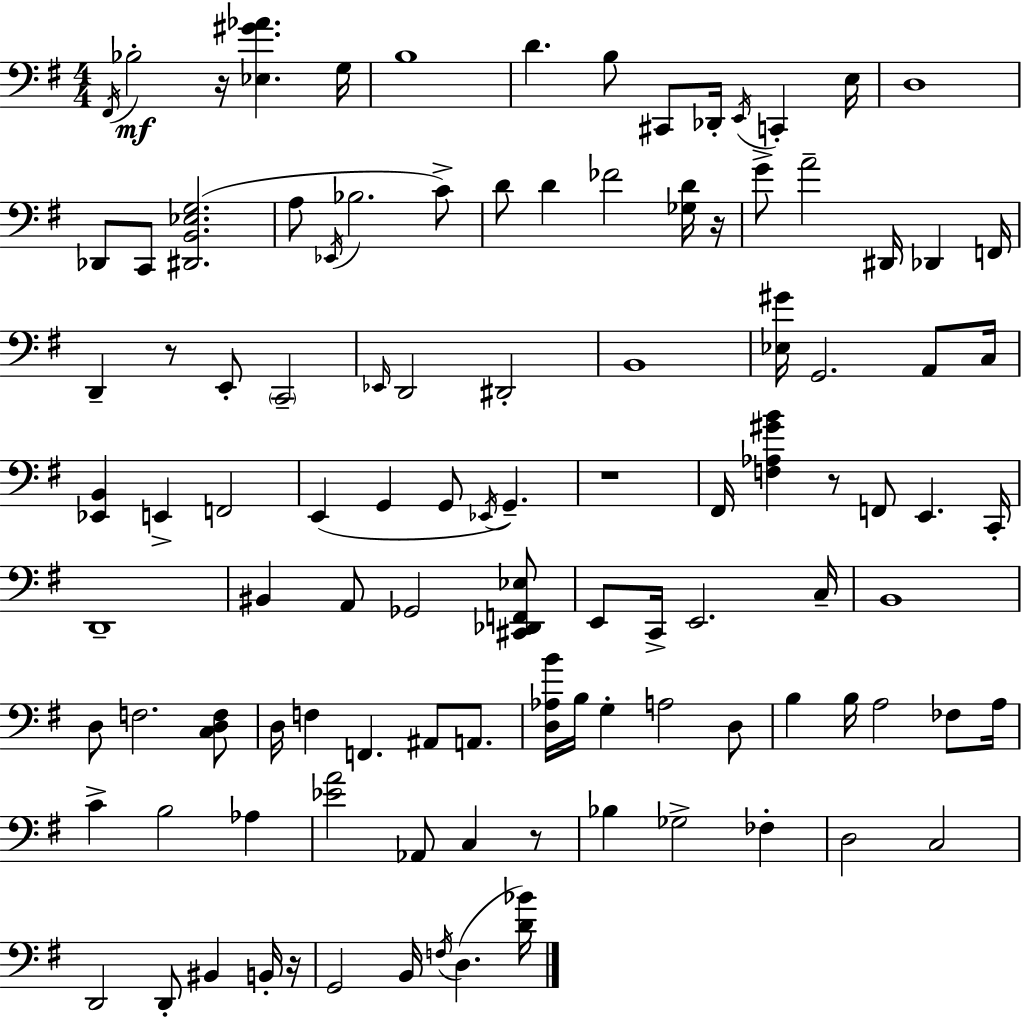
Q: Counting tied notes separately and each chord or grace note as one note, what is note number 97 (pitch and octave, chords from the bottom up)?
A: G2